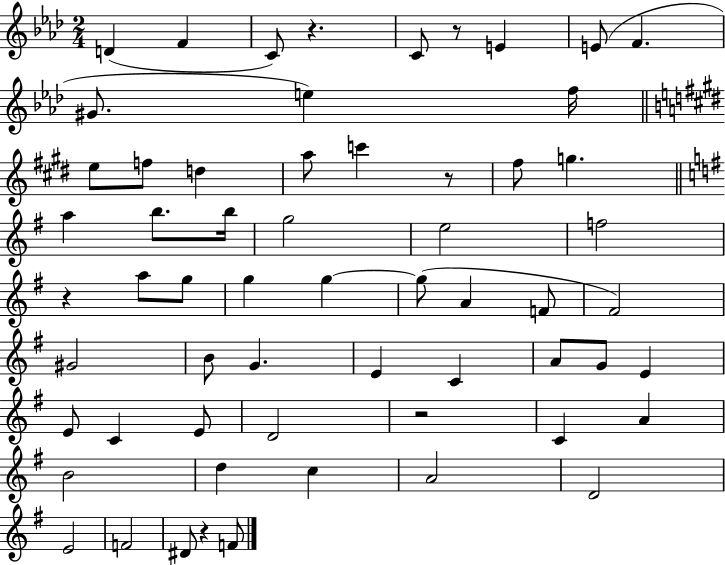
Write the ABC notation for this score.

X:1
T:
M:2/4
L:1/8
K:Ab
(=D2 F2 | C) z3 | C z =E2 | (=E F3 |
^G3/2 =e2) f/2 ||
K:E
e =f =d2 | a =c'2 z | f =g3 ||
K:G
a2 b3/2 b/2 | g4 | e4 | =f4 |
z2 a g | g2 g2- | (g A2 =F | F4) |
^G4 | B G3 | E2 C2 | A G E2 |
E C2 E | D4 | z4 | C2 A2 |
B4 | d2 c2 | A4 | D4 |
E4 | =F4 | ^D z2 =F |]